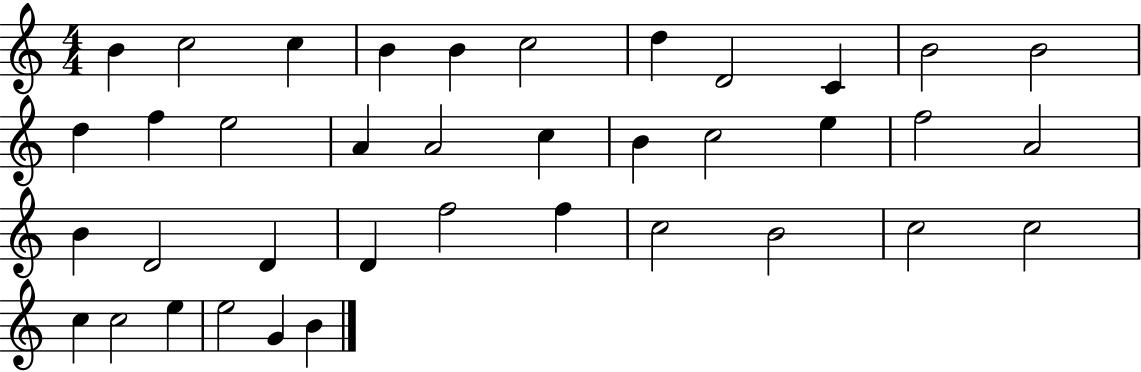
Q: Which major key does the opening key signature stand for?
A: C major